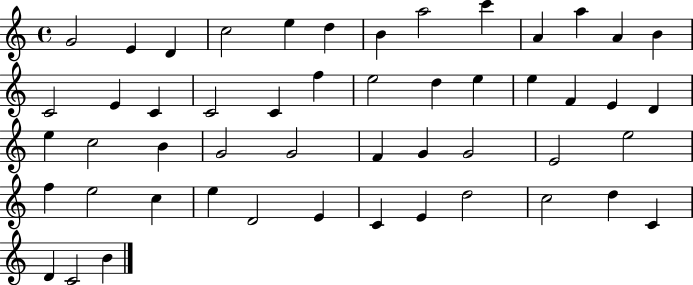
G4/h E4/q D4/q C5/h E5/q D5/q B4/q A5/h C6/q A4/q A5/q A4/q B4/q C4/h E4/q C4/q C4/h C4/q F5/q E5/h D5/q E5/q E5/q F4/q E4/q D4/q E5/q C5/h B4/q G4/h G4/h F4/q G4/q G4/h E4/h E5/h F5/q E5/h C5/q E5/q D4/h E4/q C4/q E4/q D5/h C5/h D5/q C4/q D4/q C4/h B4/q